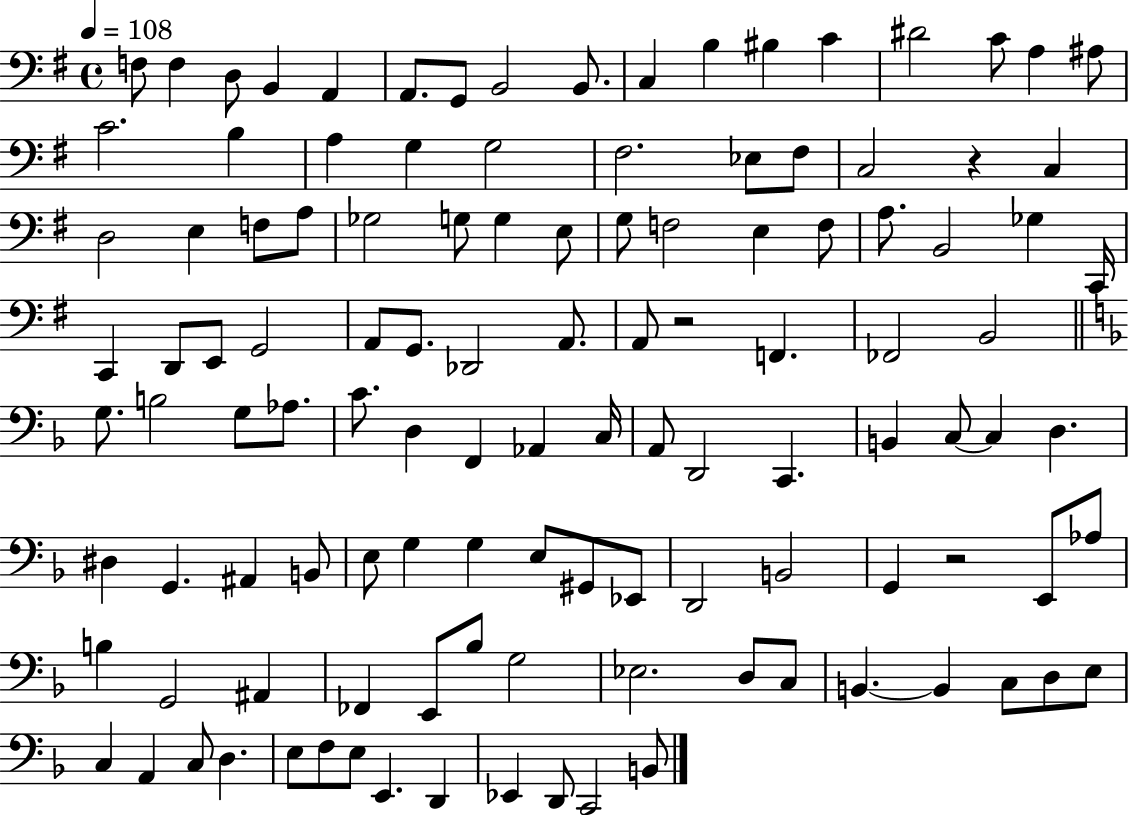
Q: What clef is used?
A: bass